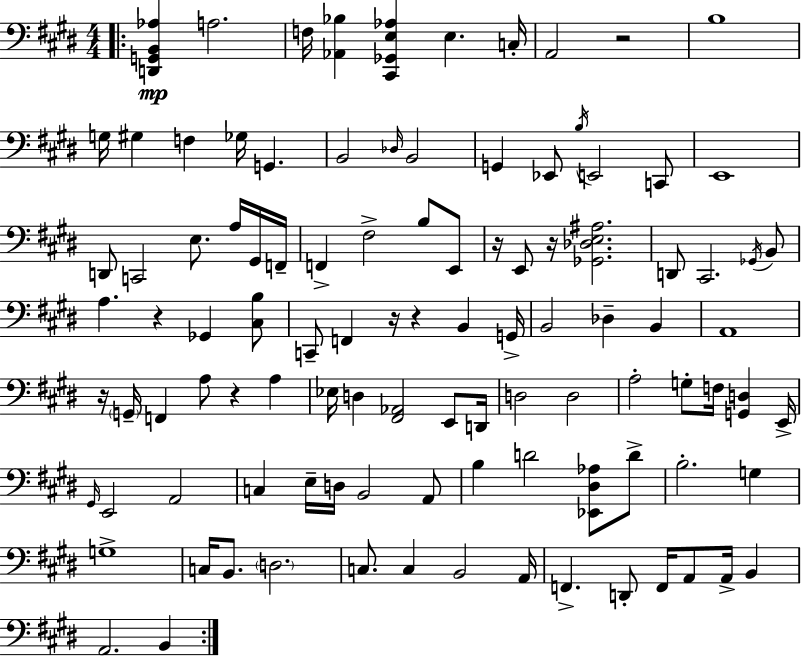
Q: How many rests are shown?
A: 8